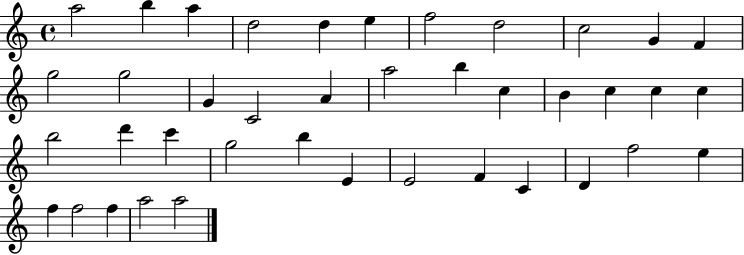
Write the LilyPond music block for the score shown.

{
  \clef treble
  \time 4/4
  \defaultTimeSignature
  \key c \major
  a''2 b''4 a''4 | d''2 d''4 e''4 | f''2 d''2 | c''2 g'4 f'4 | \break g''2 g''2 | g'4 c'2 a'4 | a''2 b''4 c''4 | b'4 c''4 c''4 c''4 | \break b''2 d'''4 c'''4 | g''2 b''4 e'4 | e'2 f'4 c'4 | d'4 f''2 e''4 | \break f''4 f''2 f''4 | a''2 a''2 | \bar "|."
}